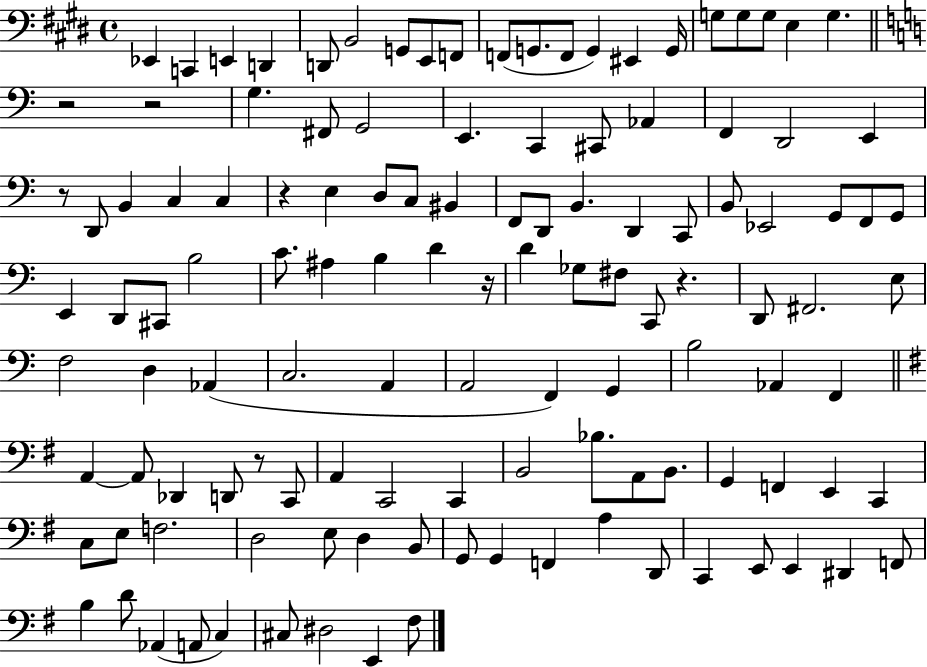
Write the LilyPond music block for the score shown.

{
  \clef bass
  \time 4/4
  \defaultTimeSignature
  \key e \major
  ees,4 c,4 e,4 d,4 | d,8 b,2 g,8 e,8 f,8 | f,8( g,8. f,8 g,4) eis,4 g,16 | g8 g8 g8 e4 g4. | \break \bar "||" \break \key c \major r2 r2 | g4. fis,8 g,2 | e,4. c,4 cis,8 aes,4 | f,4 d,2 e,4 | \break r8 d,8 b,4 c4 c4 | r4 e4 d8 c8 bis,4 | f,8 d,8 b,4. d,4 c,8 | b,8 ees,2 g,8 f,8 g,8 | \break e,4 d,8 cis,8 b2 | c'8. ais4 b4 d'4 r16 | d'4 ges8 fis8 c,8 r4. | d,8 fis,2. e8 | \break f2 d4 aes,4( | c2. a,4 | a,2 f,4) g,4 | b2 aes,4 f,4 | \break \bar "||" \break \key g \major a,4~ a,8 des,4 d,8 r8 c,8 | a,4 c,2 c,4 | b,2 bes8. a,8 b,8. | g,4 f,4 e,4 c,4 | \break c8 e8 f2. | d2 e8 d4 b,8 | g,8 g,4 f,4 a4 d,8 | c,4 e,8 e,4 dis,4 f,8 | \break b4 d'8 aes,4( a,8 c4) | cis8 dis2 e,4 fis8 | \bar "|."
}